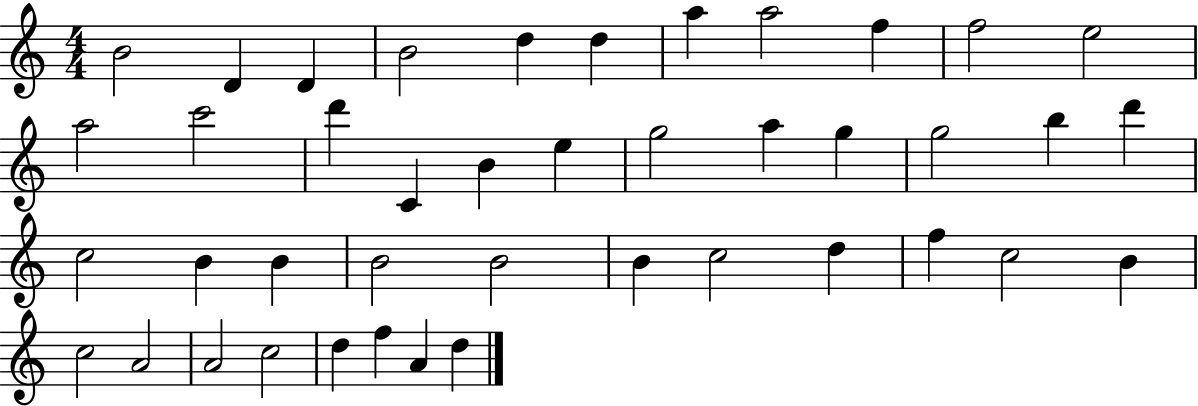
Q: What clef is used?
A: treble